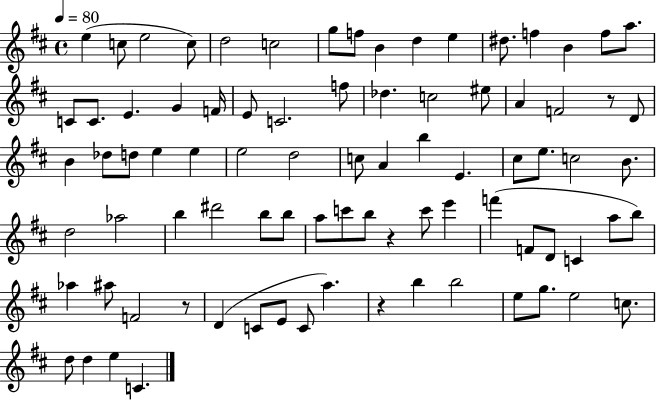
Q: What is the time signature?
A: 4/4